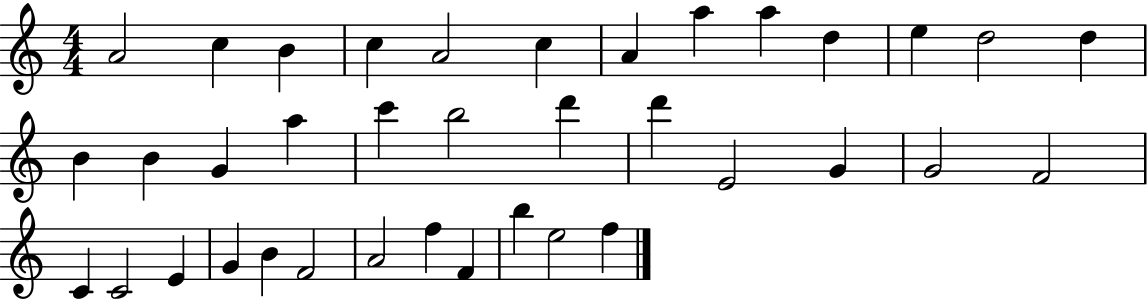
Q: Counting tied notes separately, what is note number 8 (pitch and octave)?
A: A5